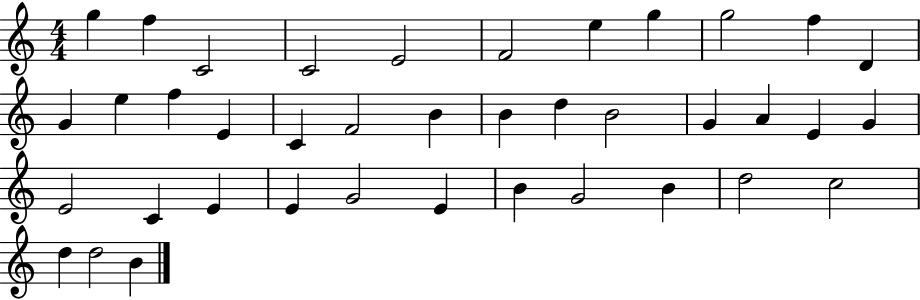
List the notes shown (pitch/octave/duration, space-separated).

G5/q F5/q C4/h C4/h E4/h F4/h E5/q G5/q G5/h F5/q D4/q G4/q E5/q F5/q E4/q C4/q F4/h B4/q B4/q D5/q B4/h G4/q A4/q E4/q G4/q E4/h C4/q E4/q E4/q G4/h E4/q B4/q G4/h B4/q D5/h C5/h D5/q D5/h B4/q